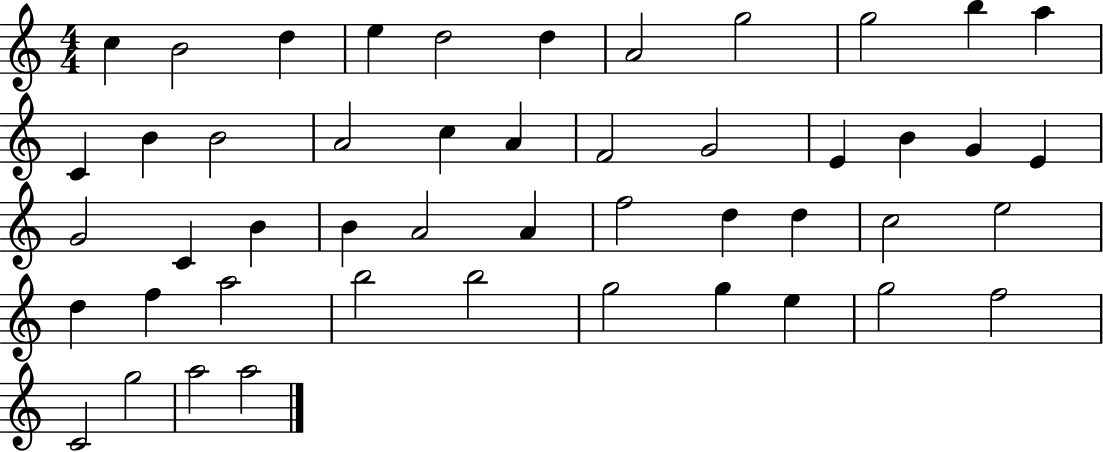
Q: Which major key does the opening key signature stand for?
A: C major